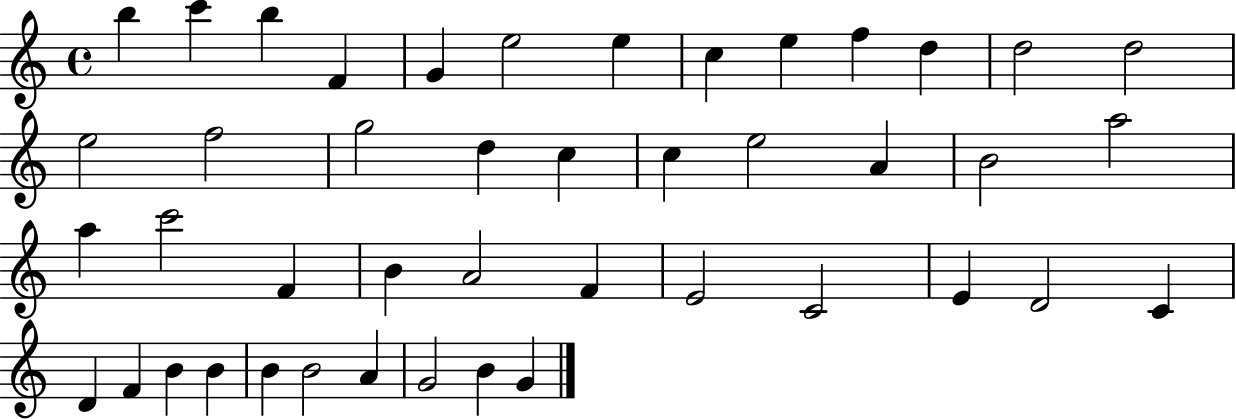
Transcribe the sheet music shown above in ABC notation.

X:1
T:
M:C
L:1/8
K:C
b2 c'2 b2 F2 | G2 e4 e2 | c2 e2 f2 d2 | d4 d4 |
e4 f4 | g4 d2 c2 | c2 e4 A2 | B4 a4 |
a2 c'4 F2 | B2 A4 F2 | E4 C4 | E2 D4 C2 |
D2 F2 B2 B2 | B2 B4 A2 | G4 B2 G2 |]